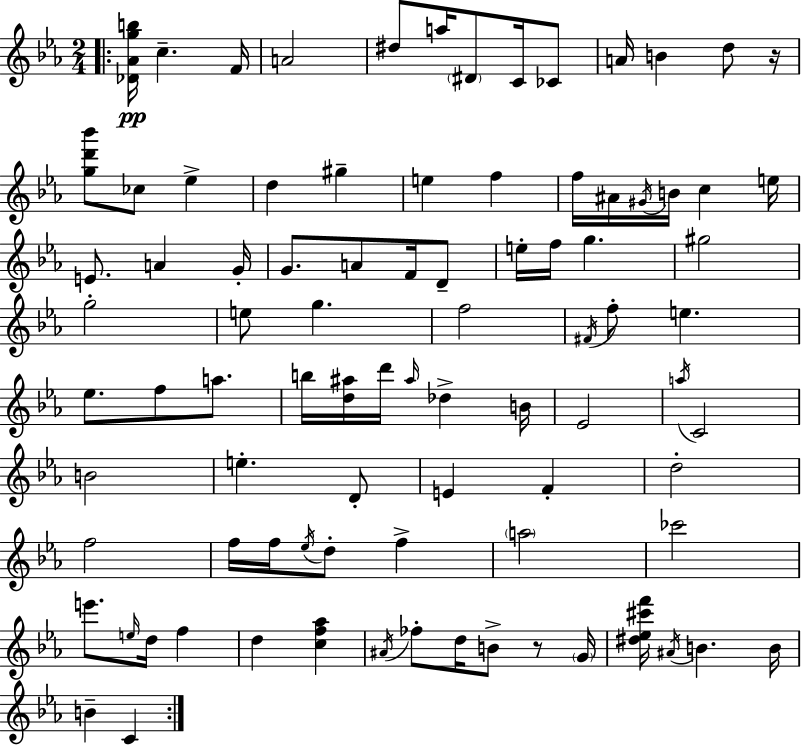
[Db4,Ab4,G5,B5]/s C5/q. F4/s A4/h D#5/e A5/s D#4/e C4/s Cb4/e A4/s B4/q D5/e R/s [G5,D6,Bb6]/e Cb5/e Eb5/q D5/q G#5/q E5/q F5/q F5/s A#4/s {G#4/s} B4/s C5/q E5/s E4/e. A4/q G4/s G4/e. A4/e F4/s D4/e E5/s F5/s G5/q. G#5/h G5/h E5/e G5/q. F5/h {F#4/s} F5/e E5/q. Eb5/e. F5/e A5/e. B5/s [D5,A#5]/s D6/s {A#5/s} Db5/q B4/s Eb4/h {A5/s} C4/h B4/h E5/q. D4/e E4/q F4/q D5/h F5/h F5/s F5/s {Eb5/s} D5/e F5/q A5/h Cb6/h E6/e. {E5/s} D5/s F5/q D5/q [C5,F5,Ab5]/q {A#4/s} Fb5/e D5/s B4/e R/e G4/s [D#5,Eb5,C#6,F6]/s {A#4/s} B4/q. B4/s B4/q C4/q